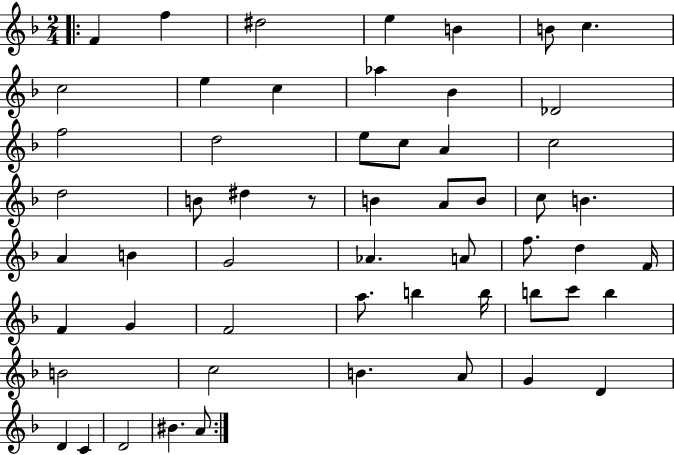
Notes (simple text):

F4/q F5/q D#5/h E5/q B4/q B4/e C5/q. C5/h E5/q C5/q Ab5/q Bb4/q Db4/h F5/h D5/h E5/e C5/e A4/q C5/h D5/h B4/e D#5/q R/e B4/q A4/e B4/e C5/e B4/q. A4/q B4/q G4/h Ab4/q. A4/e F5/e. D5/q F4/s F4/q G4/q F4/h A5/e. B5/q B5/s B5/e C6/e B5/q B4/h C5/h B4/q. A4/e G4/q D4/q D4/q C4/q D4/h B#4/q. A4/e